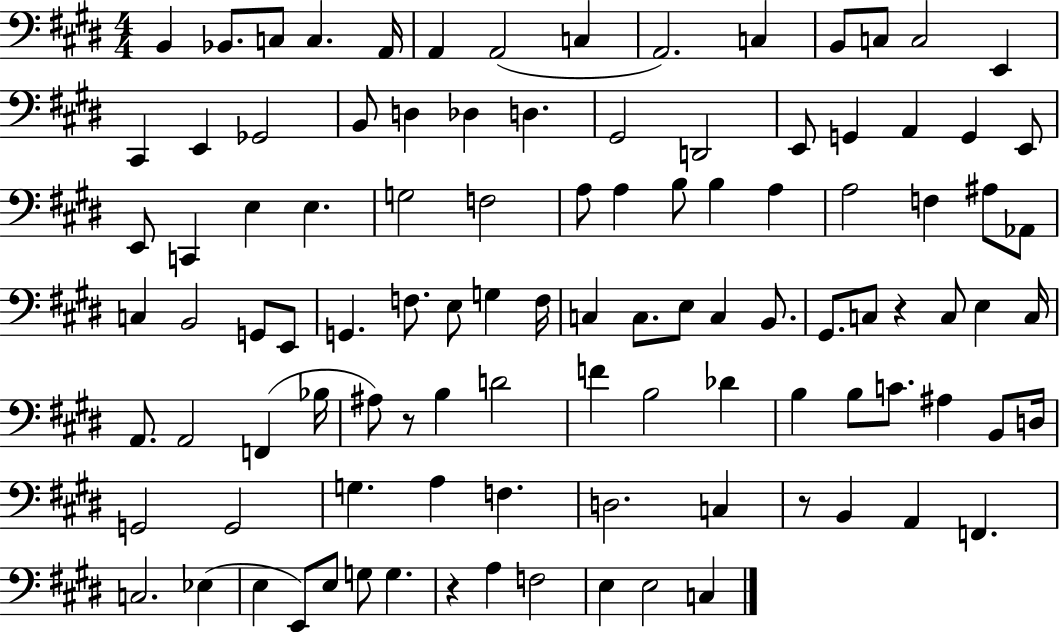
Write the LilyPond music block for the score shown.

{
  \clef bass
  \numericTimeSignature
  \time 4/4
  \key e \major
  b,4 bes,8. c8 c4. a,16 | a,4 a,2( c4 | a,2.) c4 | b,8 c8 c2 e,4 | \break cis,4 e,4 ges,2 | b,8 d4 des4 d4. | gis,2 d,2 | e,8 g,4 a,4 g,4 e,8 | \break e,8 c,4 e4 e4. | g2 f2 | a8 a4 b8 b4 a4 | a2 f4 ais8 aes,8 | \break c4 b,2 g,8 e,8 | g,4. f8. e8 g4 f16 | c4 c8. e8 c4 b,8. | gis,8. c8 r4 c8 e4 c16 | \break a,8. a,2 f,4( bes16 | ais8) r8 b4 d'2 | f'4 b2 des'4 | b4 b8 c'8. ais4 b,8 d16 | \break g,2 g,2 | g4. a4 f4. | d2. c4 | r8 b,4 a,4 f,4. | \break c2. ees4( | e4 e,8) e8 g8 g4. | r4 a4 f2 | e4 e2 c4 | \break \bar "|."
}